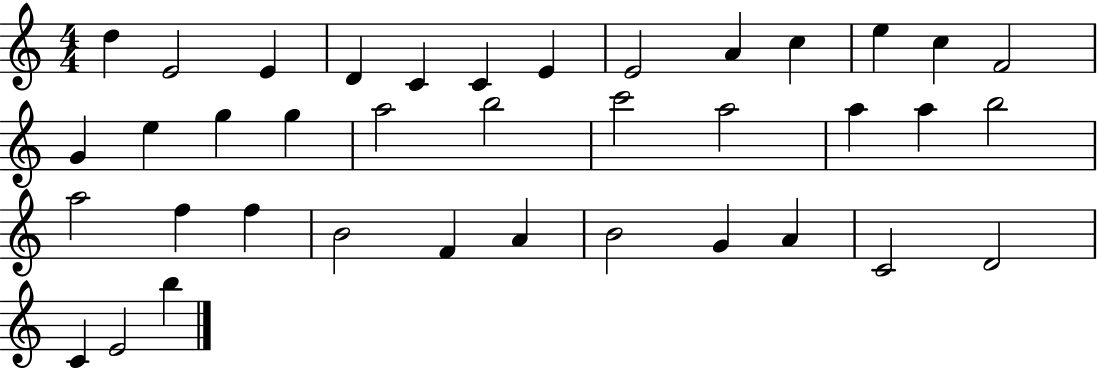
D5/q E4/h E4/q D4/q C4/q C4/q E4/q E4/h A4/q C5/q E5/q C5/q F4/h G4/q E5/q G5/q G5/q A5/h B5/h C6/h A5/h A5/q A5/q B5/h A5/h F5/q F5/q B4/h F4/q A4/q B4/h G4/q A4/q C4/h D4/h C4/q E4/h B5/q